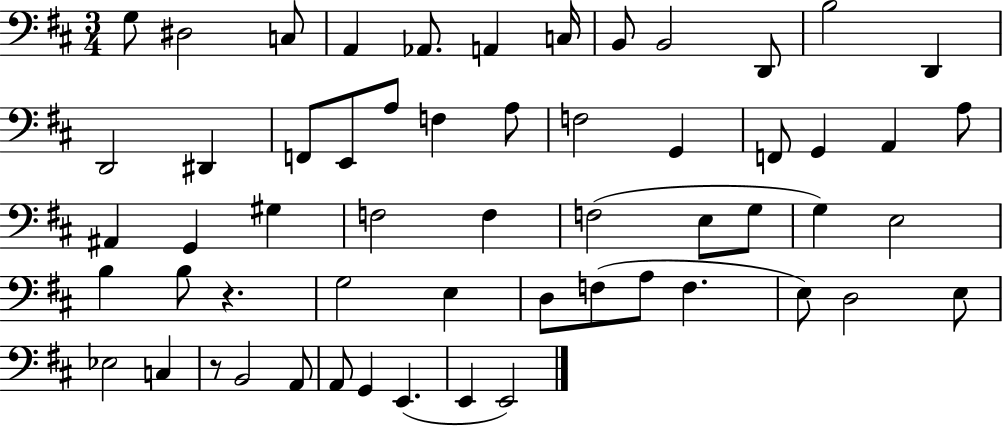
X:1
T:
M:3/4
L:1/8
K:D clef=bass
G, ^D,4 =C, | A,,2 _A,,3/2 =A,,2 =C,/2 | B,, B,,4 D,, | B,4 D,,2 |
D,,4 ^D,,2 | =F,, E,, A, =F,2 A, | =F,4 G,,2 | =F,, G,,2 A,,2 A, |
^A,,2 G,,2 ^G,2 | =F,4 =F,2 | (=F,4 E, G, | G,2) E,4 |
B,2 B, z3 | G,4 E,2 | D, (=F, A, =F,3 | E,) D,4 E, |
_E,4 =C,2 | z B,,4 A,, | A,, G,,2 (E,,3 | E,,2 E,,4) |]